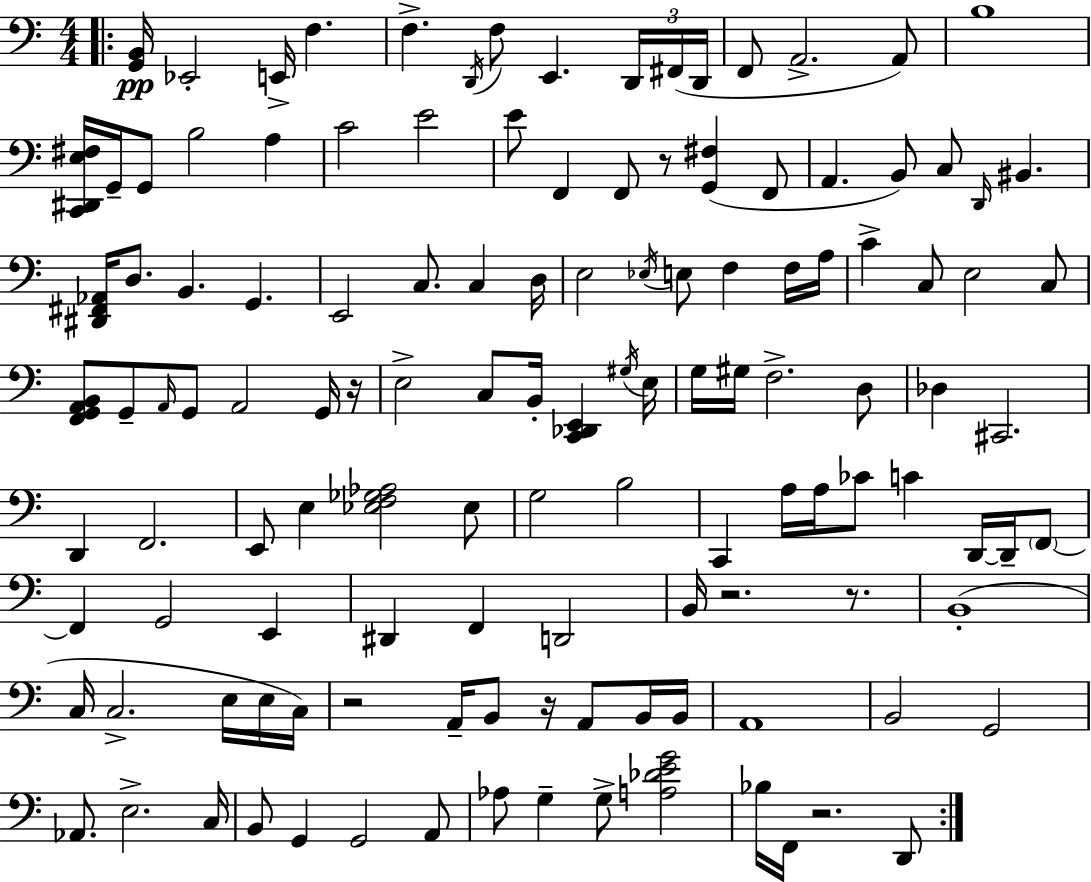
X:1
T:
M:4/4
L:1/8
K:Am clef=bass
|: !pp![G,,B,,]/2 ._E,,4 !accent!=E,,/2 F,3 | !accent!F,3 {/D,,/2} F, E,,3 (3D,,/2 (^F,,/2 D,,/2 | F,, !accent!A,,6 A,,) | B,8 |
[C,,^D,,E,^F,]/2 !tenuto!G,,/2 G,, B,4 A,2 | C4 E4 | E F,,2 F,, z ([G,,^F,]2 =F,, | A,,3 B,,) C, {D,,/2} ^B,,3 |
[^D,,^F,,_A,,]/2 =D,3/2 B,,3 G,,3 | E,,4 C,3/2 C,2 D,/2 | E,4 {/_E,/2} =E, F,2 F,/2 A,/2 | !accent!C2 C, E,4 C, |
[F,,G,,A,,B,,] !tenuto!G,, {A,,/2} G,, A,,4 G,,/2 z/2 | !accent!E,4 C, .B,,/2 [C,,_D,,E,,]2 {/^G,/2} E,/2 | G,/2 ^G,/2 !accent!F,6 D, | _D,2 ^C,,6 |
D,,2 F,,6 | E,, E,2 [_E,F,_G,_A,]4 _E, | G,4 B,4 | C,,2 A,/2 A,/2 _C =C2 D,,/2- !tenuto!D,,/2 F,,- |
F,,2 G,,4 E,,2 | ^D,,2 F,,2 =D,,4 | B,,/2 z6 z3/2 | (.B,,8 |
C,/2 !accent!C,6 E,/2 E,/2 C,/2) | z4 !tenuto!A,,/2 B,, z/2 A,, B,,/2 B,,/2 | A,,8 | B,,4 G,,4 |
_A,,3/2 !accent!E,6 C,/2 | B,, G,,2 G,,4 A,, | _A, !tenuto!G,2 !accent!G, [=A,_DEG]4 | _B,/2 F,,/2 z6 D,, :|